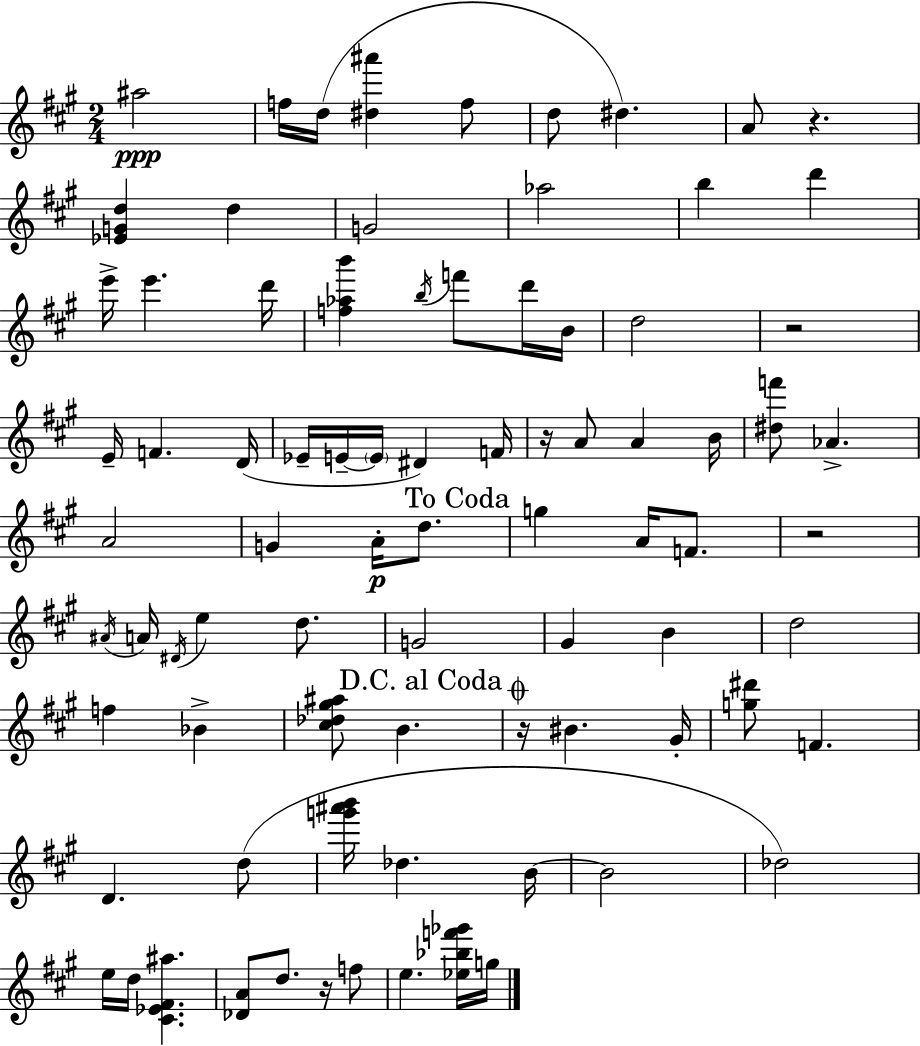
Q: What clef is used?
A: treble